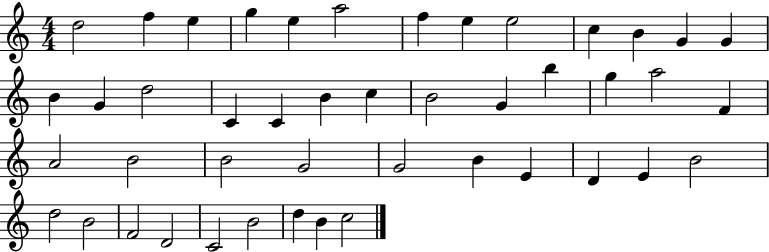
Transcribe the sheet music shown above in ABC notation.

X:1
T:
M:4/4
L:1/8
K:C
d4 f2 e2 | g2 e2 a4 | f2 e2 e4 | c2 B2 G2 G2 |
B2 G2 d4 | C2 C2 B2 c2 | B4 G2 b2 | g2 a4 F2 |
A4 B4 | B4 G4 | G4 B2 E2 | D2 E2 B4 |
d4 B4 | F4 D4 | C4 B4 | d2 B2 c4 |]